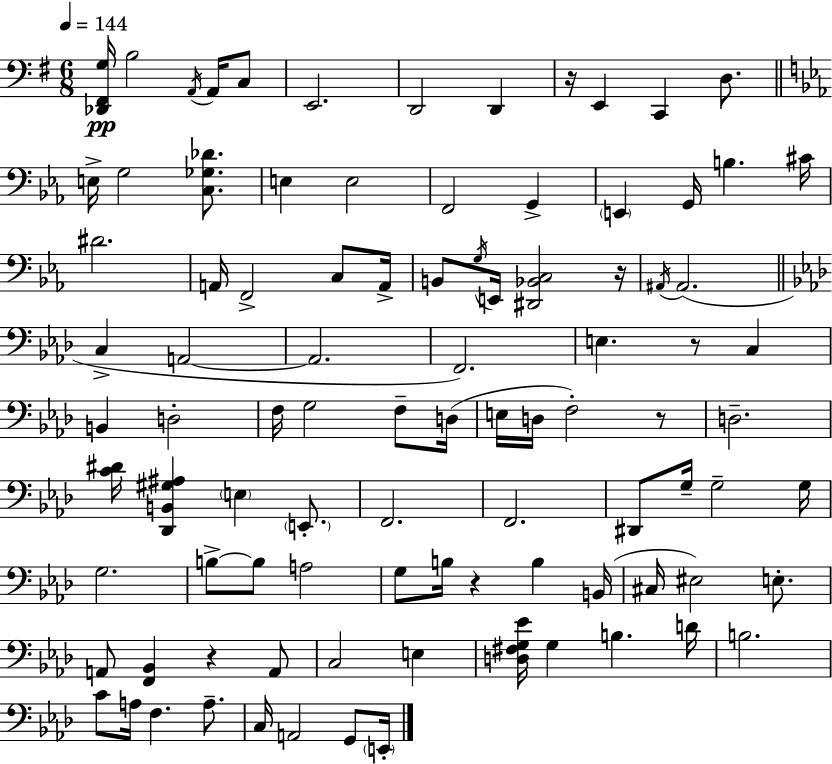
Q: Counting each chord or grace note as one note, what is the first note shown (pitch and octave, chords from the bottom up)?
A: [Db2,F#2,G3]